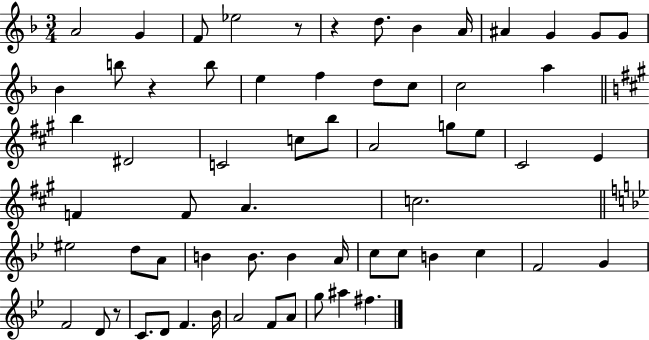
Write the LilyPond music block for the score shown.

{
  \clef treble
  \numericTimeSignature
  \time 3/4
  \key f \major
  a'2 g'4 | f'8 ees''2 r8 | r4 d''8. bes'4 a'16 | ais'4 g'4 g'8 g'8 | \break bes'4 b''8 r4 b''8 | e''4 f''4 d''8 c''8 | c''2 a''4 | \bar "||" \break \key a \major b''4 dis'2 | c'2 c''8 b''8 | a'2 g''8 e''8 | cis'2 e'4 | \break f'4 f'8 a'4. | c''2. | \bar "||" \break \key bes \major eis''2 d''8 a'8 | b'4 b'8. b'4 a'16 | c''8 c''8 b'4 c''4 | f'2 g'4 | \break f'2 d'8 r8 | c'8. d'8 f'4. bes'16 | a'2 f'8 a'8 | g''8 ais''4 fis''4. | \break \bar "|."
}